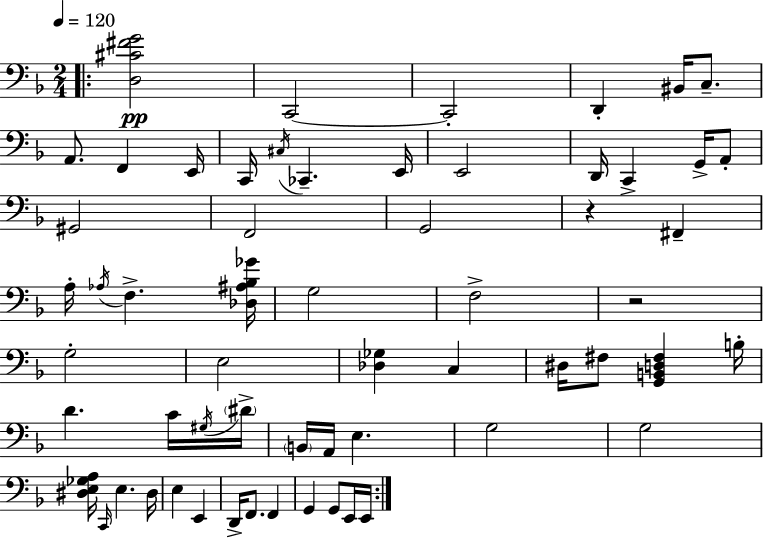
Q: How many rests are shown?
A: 2